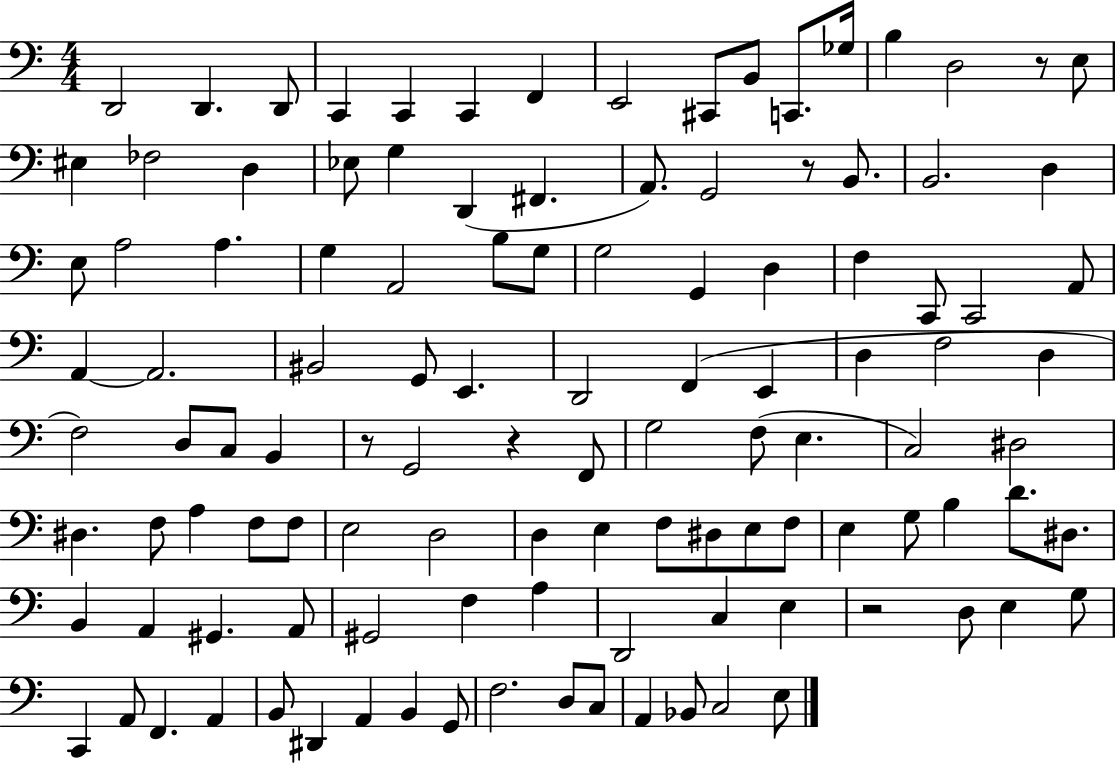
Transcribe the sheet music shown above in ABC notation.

X:1
T:
M:4/4
L:1/8
K:C clef=bass
D,,4 D,,3 D,, | C,,2 C,,2 C,,2 F,,2 | E,,4 ^C,, B,, =C,,3/2 _G,/2 | B,2 D,4 z E, |
^E,2 _F,4 D,2 | _E, G,2 (D,,2 ^F,,3 | A,,3/2) G,,4 z B,,3/2 | B,,6 D,2 |
E, A,4 A,3 | G,2 A,,4 B, G, | G,4 G,,2 D,2 | F,2 C,, C,,4 A,, |
A,,2- A,,6 | ^B,,4 G,, E,,3 | D,,4 (F,,2 E,,2 | D,2 F,4 D,2 |
F,4) D, C, B,,2 | z G,,4 z2 F,, | G,4 (F, E,3 | C,4) ^D,4 |
^D,3 F, A,2 F, F, | E,4 D,4 | D,2 E,2 F, ^D, E, F, | E,2 G, B,2 D3/2 ^D,3/2 |
B,,2 A,,2 ^G,,3 A,, | ^G,,4 F,2 A,2 | D,,4 C,2 E,2 | z4 D, E,2 G, |
C,,2 A,, F,,3 A,,2 | B,, ^D,,2 A,,2 B,,2 G,, | F,6 D, C, | A,,2 _B,, C,4 E, |]